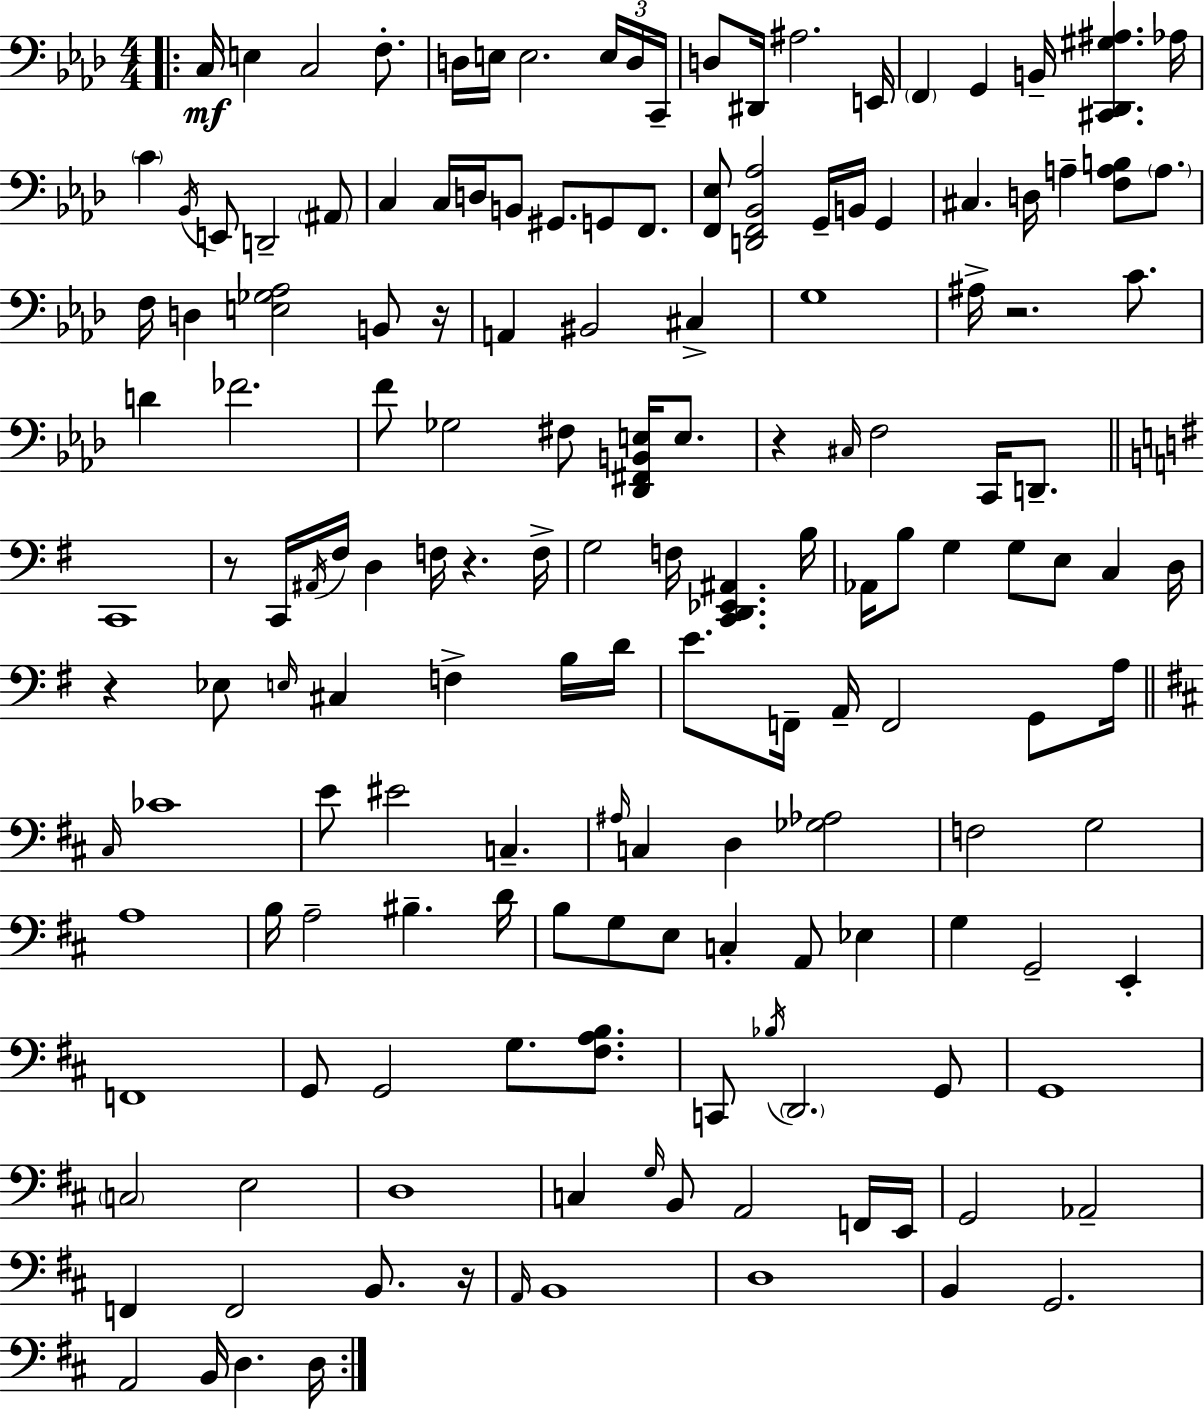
X:1
T:
M:4/4
L:1/8
K:Fm clef=bass
|: !mf!C,/2 =E,2 C,4 .F,3/2 | =D,/2 =E,/2 =E,6 (3=E,/2 =D,/2 !tenuto!C,,/2 | =D, ^D,,/2 ^A,6 =E,,/2 | F,,2 G,,2 !tenuto!=B,,/2 [^C,,D,,^G,^A,]3 _A,/2 |
C2 {/B,,/2} =E,, !tenuto!=D,,4 ^A,, | C,2 C,/2 =D,/2 =B,, ^G,,3/2 =G,, F,,3/2 | [F,,E,] [=D,,F,,B,,A,]4 !tenuto!G,,/2 =B,,/2 G,,2 | ^C,3 =D,/2 !tenuto!=A,2 [F,=A,=B,] =A,3/2 |
F,/2 =D,2 [=E,_G,A,]4 =B,, z/2 | =A,,2 ^B,,4 !accent!^C,2 | G,8 | !accent!^A,/2 z6 C3/2 |
=D2 _F6 | F _G,4 ^F, [D,,^F,,=B,,=E,]/2 =E,3/2 | z2 {^C,/2} F,4 =C,,/2 !tenuto!=D,,3/2 ||
K:G clef=bass
C,,8 | z C,,/2 {/^A,,/2} F,/2 D,2 =F,/2 z3 !accent!=F,/2 | G,4 =F,/2 [C,,D,,_E,,^A,,]3 B,/2 | _A,,/2 B, G,2 G, E, C,2 D,/2 |
z2 _E, {=E,/2} ^C,2 !accent!=F,2 B,/2 D/2 | E3/2 !tenuto!=F,,/2 !tenuto!A,,/2 =F,,4 G,, A,/2 ||
K:D clef=bass
{C,/2} _C8 | E ^E4 !tenuto!=C,3 | {^A,/2} =C,2 D,2 [_G,_A,]4 | =F,4 G,4 |
A,8 | B,/2 !tenuto!A,4 !tenuto!^B,3 D/2 | B, G, E, .=C,2 A,, _E,2 | G,2 !tenuto!G,,4 .E,,2 |
=F,,8 | G,, G,,4 G,3/2 [F,A,B,]3/2 | =C,, {/_B,/2} D,,6 G,, | G,,8 |
=C,4 E,4 | D,8 | =C,2 {G,/2} B,, A,,4 =F,,/2 E,,/2 | G,,4 !tenuto!_A,,4 |
=F,,2 =F,,4 B,,3/2 z/2 | {A,,/2} B,,8 | D,8 | B,,2 G,,6 |
A,,4 B,,/2 D,3 D,/2 :|